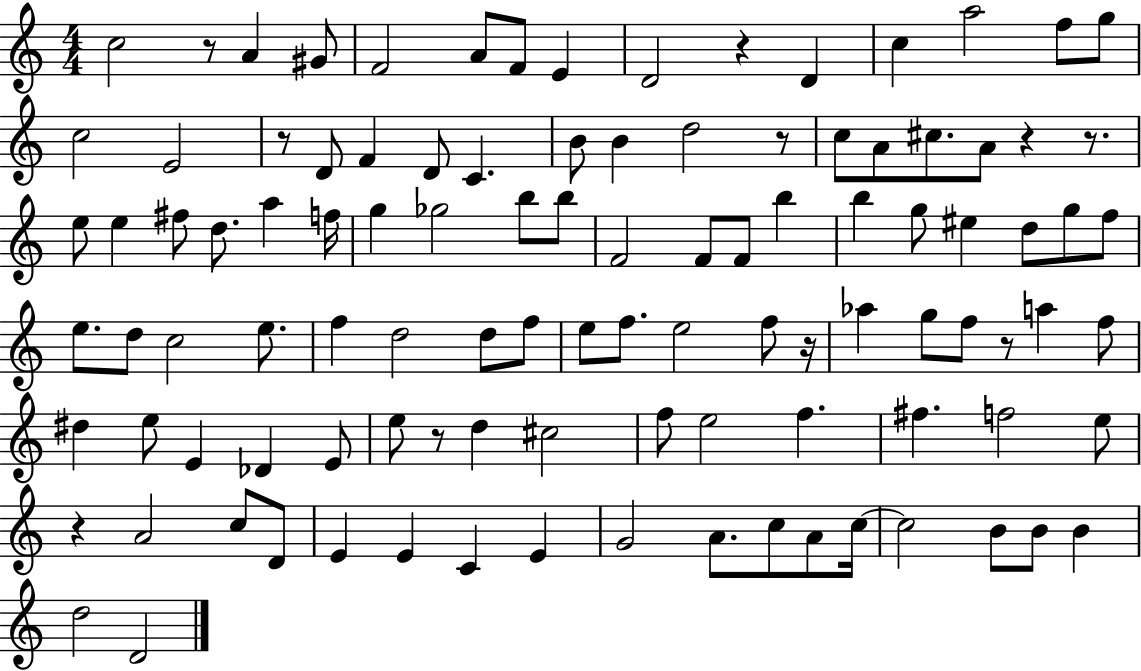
X:1
T:
M:4/4
L:1/8
K:C
c4 z A2 ^G | F4 A F E2 | D4 z2 D2 | c2 a4 f g |
c4 E4 | z D F2 D C3 | B B2 d4 z | c A ^c3/2 A z2 z3/2 |
e e2 ^f d3/2 a2 =f/2 | g2 _g4 b b | F4 F F b2 | b2 g ^e2 d g f |
e3/2 d c4 e3/2 | f2 d4 d f | e f3/2 e4 f z/2 | _a2 g f z =a2 f |
^d2 e E2 _D2 E | e z d2 ^c4 | f e4 f3 | ^f3 =f4 e |
z2 A4 c D | E2 E2 C2 E2 | G4 A3/2 c A c/2- | c4 B B B2 |
d4 D4 |]